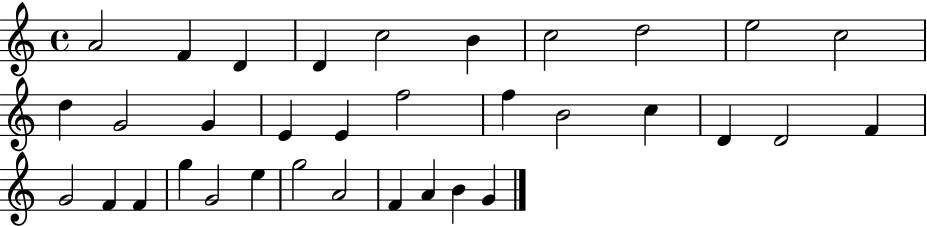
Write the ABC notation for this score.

X:1
T:
M:C
L:1/8
K:C
A4 F2 D2 | D2 c4 B2 | c4 d4 | e4 c4 |
d2 G4 G2 | E2 E2 f4 | f2 B4 c2 | D2 D4 F2 |
G4 F2 F2 | g2 G4 e2 | g4 A4 | F2 A2 B2 G2 |]